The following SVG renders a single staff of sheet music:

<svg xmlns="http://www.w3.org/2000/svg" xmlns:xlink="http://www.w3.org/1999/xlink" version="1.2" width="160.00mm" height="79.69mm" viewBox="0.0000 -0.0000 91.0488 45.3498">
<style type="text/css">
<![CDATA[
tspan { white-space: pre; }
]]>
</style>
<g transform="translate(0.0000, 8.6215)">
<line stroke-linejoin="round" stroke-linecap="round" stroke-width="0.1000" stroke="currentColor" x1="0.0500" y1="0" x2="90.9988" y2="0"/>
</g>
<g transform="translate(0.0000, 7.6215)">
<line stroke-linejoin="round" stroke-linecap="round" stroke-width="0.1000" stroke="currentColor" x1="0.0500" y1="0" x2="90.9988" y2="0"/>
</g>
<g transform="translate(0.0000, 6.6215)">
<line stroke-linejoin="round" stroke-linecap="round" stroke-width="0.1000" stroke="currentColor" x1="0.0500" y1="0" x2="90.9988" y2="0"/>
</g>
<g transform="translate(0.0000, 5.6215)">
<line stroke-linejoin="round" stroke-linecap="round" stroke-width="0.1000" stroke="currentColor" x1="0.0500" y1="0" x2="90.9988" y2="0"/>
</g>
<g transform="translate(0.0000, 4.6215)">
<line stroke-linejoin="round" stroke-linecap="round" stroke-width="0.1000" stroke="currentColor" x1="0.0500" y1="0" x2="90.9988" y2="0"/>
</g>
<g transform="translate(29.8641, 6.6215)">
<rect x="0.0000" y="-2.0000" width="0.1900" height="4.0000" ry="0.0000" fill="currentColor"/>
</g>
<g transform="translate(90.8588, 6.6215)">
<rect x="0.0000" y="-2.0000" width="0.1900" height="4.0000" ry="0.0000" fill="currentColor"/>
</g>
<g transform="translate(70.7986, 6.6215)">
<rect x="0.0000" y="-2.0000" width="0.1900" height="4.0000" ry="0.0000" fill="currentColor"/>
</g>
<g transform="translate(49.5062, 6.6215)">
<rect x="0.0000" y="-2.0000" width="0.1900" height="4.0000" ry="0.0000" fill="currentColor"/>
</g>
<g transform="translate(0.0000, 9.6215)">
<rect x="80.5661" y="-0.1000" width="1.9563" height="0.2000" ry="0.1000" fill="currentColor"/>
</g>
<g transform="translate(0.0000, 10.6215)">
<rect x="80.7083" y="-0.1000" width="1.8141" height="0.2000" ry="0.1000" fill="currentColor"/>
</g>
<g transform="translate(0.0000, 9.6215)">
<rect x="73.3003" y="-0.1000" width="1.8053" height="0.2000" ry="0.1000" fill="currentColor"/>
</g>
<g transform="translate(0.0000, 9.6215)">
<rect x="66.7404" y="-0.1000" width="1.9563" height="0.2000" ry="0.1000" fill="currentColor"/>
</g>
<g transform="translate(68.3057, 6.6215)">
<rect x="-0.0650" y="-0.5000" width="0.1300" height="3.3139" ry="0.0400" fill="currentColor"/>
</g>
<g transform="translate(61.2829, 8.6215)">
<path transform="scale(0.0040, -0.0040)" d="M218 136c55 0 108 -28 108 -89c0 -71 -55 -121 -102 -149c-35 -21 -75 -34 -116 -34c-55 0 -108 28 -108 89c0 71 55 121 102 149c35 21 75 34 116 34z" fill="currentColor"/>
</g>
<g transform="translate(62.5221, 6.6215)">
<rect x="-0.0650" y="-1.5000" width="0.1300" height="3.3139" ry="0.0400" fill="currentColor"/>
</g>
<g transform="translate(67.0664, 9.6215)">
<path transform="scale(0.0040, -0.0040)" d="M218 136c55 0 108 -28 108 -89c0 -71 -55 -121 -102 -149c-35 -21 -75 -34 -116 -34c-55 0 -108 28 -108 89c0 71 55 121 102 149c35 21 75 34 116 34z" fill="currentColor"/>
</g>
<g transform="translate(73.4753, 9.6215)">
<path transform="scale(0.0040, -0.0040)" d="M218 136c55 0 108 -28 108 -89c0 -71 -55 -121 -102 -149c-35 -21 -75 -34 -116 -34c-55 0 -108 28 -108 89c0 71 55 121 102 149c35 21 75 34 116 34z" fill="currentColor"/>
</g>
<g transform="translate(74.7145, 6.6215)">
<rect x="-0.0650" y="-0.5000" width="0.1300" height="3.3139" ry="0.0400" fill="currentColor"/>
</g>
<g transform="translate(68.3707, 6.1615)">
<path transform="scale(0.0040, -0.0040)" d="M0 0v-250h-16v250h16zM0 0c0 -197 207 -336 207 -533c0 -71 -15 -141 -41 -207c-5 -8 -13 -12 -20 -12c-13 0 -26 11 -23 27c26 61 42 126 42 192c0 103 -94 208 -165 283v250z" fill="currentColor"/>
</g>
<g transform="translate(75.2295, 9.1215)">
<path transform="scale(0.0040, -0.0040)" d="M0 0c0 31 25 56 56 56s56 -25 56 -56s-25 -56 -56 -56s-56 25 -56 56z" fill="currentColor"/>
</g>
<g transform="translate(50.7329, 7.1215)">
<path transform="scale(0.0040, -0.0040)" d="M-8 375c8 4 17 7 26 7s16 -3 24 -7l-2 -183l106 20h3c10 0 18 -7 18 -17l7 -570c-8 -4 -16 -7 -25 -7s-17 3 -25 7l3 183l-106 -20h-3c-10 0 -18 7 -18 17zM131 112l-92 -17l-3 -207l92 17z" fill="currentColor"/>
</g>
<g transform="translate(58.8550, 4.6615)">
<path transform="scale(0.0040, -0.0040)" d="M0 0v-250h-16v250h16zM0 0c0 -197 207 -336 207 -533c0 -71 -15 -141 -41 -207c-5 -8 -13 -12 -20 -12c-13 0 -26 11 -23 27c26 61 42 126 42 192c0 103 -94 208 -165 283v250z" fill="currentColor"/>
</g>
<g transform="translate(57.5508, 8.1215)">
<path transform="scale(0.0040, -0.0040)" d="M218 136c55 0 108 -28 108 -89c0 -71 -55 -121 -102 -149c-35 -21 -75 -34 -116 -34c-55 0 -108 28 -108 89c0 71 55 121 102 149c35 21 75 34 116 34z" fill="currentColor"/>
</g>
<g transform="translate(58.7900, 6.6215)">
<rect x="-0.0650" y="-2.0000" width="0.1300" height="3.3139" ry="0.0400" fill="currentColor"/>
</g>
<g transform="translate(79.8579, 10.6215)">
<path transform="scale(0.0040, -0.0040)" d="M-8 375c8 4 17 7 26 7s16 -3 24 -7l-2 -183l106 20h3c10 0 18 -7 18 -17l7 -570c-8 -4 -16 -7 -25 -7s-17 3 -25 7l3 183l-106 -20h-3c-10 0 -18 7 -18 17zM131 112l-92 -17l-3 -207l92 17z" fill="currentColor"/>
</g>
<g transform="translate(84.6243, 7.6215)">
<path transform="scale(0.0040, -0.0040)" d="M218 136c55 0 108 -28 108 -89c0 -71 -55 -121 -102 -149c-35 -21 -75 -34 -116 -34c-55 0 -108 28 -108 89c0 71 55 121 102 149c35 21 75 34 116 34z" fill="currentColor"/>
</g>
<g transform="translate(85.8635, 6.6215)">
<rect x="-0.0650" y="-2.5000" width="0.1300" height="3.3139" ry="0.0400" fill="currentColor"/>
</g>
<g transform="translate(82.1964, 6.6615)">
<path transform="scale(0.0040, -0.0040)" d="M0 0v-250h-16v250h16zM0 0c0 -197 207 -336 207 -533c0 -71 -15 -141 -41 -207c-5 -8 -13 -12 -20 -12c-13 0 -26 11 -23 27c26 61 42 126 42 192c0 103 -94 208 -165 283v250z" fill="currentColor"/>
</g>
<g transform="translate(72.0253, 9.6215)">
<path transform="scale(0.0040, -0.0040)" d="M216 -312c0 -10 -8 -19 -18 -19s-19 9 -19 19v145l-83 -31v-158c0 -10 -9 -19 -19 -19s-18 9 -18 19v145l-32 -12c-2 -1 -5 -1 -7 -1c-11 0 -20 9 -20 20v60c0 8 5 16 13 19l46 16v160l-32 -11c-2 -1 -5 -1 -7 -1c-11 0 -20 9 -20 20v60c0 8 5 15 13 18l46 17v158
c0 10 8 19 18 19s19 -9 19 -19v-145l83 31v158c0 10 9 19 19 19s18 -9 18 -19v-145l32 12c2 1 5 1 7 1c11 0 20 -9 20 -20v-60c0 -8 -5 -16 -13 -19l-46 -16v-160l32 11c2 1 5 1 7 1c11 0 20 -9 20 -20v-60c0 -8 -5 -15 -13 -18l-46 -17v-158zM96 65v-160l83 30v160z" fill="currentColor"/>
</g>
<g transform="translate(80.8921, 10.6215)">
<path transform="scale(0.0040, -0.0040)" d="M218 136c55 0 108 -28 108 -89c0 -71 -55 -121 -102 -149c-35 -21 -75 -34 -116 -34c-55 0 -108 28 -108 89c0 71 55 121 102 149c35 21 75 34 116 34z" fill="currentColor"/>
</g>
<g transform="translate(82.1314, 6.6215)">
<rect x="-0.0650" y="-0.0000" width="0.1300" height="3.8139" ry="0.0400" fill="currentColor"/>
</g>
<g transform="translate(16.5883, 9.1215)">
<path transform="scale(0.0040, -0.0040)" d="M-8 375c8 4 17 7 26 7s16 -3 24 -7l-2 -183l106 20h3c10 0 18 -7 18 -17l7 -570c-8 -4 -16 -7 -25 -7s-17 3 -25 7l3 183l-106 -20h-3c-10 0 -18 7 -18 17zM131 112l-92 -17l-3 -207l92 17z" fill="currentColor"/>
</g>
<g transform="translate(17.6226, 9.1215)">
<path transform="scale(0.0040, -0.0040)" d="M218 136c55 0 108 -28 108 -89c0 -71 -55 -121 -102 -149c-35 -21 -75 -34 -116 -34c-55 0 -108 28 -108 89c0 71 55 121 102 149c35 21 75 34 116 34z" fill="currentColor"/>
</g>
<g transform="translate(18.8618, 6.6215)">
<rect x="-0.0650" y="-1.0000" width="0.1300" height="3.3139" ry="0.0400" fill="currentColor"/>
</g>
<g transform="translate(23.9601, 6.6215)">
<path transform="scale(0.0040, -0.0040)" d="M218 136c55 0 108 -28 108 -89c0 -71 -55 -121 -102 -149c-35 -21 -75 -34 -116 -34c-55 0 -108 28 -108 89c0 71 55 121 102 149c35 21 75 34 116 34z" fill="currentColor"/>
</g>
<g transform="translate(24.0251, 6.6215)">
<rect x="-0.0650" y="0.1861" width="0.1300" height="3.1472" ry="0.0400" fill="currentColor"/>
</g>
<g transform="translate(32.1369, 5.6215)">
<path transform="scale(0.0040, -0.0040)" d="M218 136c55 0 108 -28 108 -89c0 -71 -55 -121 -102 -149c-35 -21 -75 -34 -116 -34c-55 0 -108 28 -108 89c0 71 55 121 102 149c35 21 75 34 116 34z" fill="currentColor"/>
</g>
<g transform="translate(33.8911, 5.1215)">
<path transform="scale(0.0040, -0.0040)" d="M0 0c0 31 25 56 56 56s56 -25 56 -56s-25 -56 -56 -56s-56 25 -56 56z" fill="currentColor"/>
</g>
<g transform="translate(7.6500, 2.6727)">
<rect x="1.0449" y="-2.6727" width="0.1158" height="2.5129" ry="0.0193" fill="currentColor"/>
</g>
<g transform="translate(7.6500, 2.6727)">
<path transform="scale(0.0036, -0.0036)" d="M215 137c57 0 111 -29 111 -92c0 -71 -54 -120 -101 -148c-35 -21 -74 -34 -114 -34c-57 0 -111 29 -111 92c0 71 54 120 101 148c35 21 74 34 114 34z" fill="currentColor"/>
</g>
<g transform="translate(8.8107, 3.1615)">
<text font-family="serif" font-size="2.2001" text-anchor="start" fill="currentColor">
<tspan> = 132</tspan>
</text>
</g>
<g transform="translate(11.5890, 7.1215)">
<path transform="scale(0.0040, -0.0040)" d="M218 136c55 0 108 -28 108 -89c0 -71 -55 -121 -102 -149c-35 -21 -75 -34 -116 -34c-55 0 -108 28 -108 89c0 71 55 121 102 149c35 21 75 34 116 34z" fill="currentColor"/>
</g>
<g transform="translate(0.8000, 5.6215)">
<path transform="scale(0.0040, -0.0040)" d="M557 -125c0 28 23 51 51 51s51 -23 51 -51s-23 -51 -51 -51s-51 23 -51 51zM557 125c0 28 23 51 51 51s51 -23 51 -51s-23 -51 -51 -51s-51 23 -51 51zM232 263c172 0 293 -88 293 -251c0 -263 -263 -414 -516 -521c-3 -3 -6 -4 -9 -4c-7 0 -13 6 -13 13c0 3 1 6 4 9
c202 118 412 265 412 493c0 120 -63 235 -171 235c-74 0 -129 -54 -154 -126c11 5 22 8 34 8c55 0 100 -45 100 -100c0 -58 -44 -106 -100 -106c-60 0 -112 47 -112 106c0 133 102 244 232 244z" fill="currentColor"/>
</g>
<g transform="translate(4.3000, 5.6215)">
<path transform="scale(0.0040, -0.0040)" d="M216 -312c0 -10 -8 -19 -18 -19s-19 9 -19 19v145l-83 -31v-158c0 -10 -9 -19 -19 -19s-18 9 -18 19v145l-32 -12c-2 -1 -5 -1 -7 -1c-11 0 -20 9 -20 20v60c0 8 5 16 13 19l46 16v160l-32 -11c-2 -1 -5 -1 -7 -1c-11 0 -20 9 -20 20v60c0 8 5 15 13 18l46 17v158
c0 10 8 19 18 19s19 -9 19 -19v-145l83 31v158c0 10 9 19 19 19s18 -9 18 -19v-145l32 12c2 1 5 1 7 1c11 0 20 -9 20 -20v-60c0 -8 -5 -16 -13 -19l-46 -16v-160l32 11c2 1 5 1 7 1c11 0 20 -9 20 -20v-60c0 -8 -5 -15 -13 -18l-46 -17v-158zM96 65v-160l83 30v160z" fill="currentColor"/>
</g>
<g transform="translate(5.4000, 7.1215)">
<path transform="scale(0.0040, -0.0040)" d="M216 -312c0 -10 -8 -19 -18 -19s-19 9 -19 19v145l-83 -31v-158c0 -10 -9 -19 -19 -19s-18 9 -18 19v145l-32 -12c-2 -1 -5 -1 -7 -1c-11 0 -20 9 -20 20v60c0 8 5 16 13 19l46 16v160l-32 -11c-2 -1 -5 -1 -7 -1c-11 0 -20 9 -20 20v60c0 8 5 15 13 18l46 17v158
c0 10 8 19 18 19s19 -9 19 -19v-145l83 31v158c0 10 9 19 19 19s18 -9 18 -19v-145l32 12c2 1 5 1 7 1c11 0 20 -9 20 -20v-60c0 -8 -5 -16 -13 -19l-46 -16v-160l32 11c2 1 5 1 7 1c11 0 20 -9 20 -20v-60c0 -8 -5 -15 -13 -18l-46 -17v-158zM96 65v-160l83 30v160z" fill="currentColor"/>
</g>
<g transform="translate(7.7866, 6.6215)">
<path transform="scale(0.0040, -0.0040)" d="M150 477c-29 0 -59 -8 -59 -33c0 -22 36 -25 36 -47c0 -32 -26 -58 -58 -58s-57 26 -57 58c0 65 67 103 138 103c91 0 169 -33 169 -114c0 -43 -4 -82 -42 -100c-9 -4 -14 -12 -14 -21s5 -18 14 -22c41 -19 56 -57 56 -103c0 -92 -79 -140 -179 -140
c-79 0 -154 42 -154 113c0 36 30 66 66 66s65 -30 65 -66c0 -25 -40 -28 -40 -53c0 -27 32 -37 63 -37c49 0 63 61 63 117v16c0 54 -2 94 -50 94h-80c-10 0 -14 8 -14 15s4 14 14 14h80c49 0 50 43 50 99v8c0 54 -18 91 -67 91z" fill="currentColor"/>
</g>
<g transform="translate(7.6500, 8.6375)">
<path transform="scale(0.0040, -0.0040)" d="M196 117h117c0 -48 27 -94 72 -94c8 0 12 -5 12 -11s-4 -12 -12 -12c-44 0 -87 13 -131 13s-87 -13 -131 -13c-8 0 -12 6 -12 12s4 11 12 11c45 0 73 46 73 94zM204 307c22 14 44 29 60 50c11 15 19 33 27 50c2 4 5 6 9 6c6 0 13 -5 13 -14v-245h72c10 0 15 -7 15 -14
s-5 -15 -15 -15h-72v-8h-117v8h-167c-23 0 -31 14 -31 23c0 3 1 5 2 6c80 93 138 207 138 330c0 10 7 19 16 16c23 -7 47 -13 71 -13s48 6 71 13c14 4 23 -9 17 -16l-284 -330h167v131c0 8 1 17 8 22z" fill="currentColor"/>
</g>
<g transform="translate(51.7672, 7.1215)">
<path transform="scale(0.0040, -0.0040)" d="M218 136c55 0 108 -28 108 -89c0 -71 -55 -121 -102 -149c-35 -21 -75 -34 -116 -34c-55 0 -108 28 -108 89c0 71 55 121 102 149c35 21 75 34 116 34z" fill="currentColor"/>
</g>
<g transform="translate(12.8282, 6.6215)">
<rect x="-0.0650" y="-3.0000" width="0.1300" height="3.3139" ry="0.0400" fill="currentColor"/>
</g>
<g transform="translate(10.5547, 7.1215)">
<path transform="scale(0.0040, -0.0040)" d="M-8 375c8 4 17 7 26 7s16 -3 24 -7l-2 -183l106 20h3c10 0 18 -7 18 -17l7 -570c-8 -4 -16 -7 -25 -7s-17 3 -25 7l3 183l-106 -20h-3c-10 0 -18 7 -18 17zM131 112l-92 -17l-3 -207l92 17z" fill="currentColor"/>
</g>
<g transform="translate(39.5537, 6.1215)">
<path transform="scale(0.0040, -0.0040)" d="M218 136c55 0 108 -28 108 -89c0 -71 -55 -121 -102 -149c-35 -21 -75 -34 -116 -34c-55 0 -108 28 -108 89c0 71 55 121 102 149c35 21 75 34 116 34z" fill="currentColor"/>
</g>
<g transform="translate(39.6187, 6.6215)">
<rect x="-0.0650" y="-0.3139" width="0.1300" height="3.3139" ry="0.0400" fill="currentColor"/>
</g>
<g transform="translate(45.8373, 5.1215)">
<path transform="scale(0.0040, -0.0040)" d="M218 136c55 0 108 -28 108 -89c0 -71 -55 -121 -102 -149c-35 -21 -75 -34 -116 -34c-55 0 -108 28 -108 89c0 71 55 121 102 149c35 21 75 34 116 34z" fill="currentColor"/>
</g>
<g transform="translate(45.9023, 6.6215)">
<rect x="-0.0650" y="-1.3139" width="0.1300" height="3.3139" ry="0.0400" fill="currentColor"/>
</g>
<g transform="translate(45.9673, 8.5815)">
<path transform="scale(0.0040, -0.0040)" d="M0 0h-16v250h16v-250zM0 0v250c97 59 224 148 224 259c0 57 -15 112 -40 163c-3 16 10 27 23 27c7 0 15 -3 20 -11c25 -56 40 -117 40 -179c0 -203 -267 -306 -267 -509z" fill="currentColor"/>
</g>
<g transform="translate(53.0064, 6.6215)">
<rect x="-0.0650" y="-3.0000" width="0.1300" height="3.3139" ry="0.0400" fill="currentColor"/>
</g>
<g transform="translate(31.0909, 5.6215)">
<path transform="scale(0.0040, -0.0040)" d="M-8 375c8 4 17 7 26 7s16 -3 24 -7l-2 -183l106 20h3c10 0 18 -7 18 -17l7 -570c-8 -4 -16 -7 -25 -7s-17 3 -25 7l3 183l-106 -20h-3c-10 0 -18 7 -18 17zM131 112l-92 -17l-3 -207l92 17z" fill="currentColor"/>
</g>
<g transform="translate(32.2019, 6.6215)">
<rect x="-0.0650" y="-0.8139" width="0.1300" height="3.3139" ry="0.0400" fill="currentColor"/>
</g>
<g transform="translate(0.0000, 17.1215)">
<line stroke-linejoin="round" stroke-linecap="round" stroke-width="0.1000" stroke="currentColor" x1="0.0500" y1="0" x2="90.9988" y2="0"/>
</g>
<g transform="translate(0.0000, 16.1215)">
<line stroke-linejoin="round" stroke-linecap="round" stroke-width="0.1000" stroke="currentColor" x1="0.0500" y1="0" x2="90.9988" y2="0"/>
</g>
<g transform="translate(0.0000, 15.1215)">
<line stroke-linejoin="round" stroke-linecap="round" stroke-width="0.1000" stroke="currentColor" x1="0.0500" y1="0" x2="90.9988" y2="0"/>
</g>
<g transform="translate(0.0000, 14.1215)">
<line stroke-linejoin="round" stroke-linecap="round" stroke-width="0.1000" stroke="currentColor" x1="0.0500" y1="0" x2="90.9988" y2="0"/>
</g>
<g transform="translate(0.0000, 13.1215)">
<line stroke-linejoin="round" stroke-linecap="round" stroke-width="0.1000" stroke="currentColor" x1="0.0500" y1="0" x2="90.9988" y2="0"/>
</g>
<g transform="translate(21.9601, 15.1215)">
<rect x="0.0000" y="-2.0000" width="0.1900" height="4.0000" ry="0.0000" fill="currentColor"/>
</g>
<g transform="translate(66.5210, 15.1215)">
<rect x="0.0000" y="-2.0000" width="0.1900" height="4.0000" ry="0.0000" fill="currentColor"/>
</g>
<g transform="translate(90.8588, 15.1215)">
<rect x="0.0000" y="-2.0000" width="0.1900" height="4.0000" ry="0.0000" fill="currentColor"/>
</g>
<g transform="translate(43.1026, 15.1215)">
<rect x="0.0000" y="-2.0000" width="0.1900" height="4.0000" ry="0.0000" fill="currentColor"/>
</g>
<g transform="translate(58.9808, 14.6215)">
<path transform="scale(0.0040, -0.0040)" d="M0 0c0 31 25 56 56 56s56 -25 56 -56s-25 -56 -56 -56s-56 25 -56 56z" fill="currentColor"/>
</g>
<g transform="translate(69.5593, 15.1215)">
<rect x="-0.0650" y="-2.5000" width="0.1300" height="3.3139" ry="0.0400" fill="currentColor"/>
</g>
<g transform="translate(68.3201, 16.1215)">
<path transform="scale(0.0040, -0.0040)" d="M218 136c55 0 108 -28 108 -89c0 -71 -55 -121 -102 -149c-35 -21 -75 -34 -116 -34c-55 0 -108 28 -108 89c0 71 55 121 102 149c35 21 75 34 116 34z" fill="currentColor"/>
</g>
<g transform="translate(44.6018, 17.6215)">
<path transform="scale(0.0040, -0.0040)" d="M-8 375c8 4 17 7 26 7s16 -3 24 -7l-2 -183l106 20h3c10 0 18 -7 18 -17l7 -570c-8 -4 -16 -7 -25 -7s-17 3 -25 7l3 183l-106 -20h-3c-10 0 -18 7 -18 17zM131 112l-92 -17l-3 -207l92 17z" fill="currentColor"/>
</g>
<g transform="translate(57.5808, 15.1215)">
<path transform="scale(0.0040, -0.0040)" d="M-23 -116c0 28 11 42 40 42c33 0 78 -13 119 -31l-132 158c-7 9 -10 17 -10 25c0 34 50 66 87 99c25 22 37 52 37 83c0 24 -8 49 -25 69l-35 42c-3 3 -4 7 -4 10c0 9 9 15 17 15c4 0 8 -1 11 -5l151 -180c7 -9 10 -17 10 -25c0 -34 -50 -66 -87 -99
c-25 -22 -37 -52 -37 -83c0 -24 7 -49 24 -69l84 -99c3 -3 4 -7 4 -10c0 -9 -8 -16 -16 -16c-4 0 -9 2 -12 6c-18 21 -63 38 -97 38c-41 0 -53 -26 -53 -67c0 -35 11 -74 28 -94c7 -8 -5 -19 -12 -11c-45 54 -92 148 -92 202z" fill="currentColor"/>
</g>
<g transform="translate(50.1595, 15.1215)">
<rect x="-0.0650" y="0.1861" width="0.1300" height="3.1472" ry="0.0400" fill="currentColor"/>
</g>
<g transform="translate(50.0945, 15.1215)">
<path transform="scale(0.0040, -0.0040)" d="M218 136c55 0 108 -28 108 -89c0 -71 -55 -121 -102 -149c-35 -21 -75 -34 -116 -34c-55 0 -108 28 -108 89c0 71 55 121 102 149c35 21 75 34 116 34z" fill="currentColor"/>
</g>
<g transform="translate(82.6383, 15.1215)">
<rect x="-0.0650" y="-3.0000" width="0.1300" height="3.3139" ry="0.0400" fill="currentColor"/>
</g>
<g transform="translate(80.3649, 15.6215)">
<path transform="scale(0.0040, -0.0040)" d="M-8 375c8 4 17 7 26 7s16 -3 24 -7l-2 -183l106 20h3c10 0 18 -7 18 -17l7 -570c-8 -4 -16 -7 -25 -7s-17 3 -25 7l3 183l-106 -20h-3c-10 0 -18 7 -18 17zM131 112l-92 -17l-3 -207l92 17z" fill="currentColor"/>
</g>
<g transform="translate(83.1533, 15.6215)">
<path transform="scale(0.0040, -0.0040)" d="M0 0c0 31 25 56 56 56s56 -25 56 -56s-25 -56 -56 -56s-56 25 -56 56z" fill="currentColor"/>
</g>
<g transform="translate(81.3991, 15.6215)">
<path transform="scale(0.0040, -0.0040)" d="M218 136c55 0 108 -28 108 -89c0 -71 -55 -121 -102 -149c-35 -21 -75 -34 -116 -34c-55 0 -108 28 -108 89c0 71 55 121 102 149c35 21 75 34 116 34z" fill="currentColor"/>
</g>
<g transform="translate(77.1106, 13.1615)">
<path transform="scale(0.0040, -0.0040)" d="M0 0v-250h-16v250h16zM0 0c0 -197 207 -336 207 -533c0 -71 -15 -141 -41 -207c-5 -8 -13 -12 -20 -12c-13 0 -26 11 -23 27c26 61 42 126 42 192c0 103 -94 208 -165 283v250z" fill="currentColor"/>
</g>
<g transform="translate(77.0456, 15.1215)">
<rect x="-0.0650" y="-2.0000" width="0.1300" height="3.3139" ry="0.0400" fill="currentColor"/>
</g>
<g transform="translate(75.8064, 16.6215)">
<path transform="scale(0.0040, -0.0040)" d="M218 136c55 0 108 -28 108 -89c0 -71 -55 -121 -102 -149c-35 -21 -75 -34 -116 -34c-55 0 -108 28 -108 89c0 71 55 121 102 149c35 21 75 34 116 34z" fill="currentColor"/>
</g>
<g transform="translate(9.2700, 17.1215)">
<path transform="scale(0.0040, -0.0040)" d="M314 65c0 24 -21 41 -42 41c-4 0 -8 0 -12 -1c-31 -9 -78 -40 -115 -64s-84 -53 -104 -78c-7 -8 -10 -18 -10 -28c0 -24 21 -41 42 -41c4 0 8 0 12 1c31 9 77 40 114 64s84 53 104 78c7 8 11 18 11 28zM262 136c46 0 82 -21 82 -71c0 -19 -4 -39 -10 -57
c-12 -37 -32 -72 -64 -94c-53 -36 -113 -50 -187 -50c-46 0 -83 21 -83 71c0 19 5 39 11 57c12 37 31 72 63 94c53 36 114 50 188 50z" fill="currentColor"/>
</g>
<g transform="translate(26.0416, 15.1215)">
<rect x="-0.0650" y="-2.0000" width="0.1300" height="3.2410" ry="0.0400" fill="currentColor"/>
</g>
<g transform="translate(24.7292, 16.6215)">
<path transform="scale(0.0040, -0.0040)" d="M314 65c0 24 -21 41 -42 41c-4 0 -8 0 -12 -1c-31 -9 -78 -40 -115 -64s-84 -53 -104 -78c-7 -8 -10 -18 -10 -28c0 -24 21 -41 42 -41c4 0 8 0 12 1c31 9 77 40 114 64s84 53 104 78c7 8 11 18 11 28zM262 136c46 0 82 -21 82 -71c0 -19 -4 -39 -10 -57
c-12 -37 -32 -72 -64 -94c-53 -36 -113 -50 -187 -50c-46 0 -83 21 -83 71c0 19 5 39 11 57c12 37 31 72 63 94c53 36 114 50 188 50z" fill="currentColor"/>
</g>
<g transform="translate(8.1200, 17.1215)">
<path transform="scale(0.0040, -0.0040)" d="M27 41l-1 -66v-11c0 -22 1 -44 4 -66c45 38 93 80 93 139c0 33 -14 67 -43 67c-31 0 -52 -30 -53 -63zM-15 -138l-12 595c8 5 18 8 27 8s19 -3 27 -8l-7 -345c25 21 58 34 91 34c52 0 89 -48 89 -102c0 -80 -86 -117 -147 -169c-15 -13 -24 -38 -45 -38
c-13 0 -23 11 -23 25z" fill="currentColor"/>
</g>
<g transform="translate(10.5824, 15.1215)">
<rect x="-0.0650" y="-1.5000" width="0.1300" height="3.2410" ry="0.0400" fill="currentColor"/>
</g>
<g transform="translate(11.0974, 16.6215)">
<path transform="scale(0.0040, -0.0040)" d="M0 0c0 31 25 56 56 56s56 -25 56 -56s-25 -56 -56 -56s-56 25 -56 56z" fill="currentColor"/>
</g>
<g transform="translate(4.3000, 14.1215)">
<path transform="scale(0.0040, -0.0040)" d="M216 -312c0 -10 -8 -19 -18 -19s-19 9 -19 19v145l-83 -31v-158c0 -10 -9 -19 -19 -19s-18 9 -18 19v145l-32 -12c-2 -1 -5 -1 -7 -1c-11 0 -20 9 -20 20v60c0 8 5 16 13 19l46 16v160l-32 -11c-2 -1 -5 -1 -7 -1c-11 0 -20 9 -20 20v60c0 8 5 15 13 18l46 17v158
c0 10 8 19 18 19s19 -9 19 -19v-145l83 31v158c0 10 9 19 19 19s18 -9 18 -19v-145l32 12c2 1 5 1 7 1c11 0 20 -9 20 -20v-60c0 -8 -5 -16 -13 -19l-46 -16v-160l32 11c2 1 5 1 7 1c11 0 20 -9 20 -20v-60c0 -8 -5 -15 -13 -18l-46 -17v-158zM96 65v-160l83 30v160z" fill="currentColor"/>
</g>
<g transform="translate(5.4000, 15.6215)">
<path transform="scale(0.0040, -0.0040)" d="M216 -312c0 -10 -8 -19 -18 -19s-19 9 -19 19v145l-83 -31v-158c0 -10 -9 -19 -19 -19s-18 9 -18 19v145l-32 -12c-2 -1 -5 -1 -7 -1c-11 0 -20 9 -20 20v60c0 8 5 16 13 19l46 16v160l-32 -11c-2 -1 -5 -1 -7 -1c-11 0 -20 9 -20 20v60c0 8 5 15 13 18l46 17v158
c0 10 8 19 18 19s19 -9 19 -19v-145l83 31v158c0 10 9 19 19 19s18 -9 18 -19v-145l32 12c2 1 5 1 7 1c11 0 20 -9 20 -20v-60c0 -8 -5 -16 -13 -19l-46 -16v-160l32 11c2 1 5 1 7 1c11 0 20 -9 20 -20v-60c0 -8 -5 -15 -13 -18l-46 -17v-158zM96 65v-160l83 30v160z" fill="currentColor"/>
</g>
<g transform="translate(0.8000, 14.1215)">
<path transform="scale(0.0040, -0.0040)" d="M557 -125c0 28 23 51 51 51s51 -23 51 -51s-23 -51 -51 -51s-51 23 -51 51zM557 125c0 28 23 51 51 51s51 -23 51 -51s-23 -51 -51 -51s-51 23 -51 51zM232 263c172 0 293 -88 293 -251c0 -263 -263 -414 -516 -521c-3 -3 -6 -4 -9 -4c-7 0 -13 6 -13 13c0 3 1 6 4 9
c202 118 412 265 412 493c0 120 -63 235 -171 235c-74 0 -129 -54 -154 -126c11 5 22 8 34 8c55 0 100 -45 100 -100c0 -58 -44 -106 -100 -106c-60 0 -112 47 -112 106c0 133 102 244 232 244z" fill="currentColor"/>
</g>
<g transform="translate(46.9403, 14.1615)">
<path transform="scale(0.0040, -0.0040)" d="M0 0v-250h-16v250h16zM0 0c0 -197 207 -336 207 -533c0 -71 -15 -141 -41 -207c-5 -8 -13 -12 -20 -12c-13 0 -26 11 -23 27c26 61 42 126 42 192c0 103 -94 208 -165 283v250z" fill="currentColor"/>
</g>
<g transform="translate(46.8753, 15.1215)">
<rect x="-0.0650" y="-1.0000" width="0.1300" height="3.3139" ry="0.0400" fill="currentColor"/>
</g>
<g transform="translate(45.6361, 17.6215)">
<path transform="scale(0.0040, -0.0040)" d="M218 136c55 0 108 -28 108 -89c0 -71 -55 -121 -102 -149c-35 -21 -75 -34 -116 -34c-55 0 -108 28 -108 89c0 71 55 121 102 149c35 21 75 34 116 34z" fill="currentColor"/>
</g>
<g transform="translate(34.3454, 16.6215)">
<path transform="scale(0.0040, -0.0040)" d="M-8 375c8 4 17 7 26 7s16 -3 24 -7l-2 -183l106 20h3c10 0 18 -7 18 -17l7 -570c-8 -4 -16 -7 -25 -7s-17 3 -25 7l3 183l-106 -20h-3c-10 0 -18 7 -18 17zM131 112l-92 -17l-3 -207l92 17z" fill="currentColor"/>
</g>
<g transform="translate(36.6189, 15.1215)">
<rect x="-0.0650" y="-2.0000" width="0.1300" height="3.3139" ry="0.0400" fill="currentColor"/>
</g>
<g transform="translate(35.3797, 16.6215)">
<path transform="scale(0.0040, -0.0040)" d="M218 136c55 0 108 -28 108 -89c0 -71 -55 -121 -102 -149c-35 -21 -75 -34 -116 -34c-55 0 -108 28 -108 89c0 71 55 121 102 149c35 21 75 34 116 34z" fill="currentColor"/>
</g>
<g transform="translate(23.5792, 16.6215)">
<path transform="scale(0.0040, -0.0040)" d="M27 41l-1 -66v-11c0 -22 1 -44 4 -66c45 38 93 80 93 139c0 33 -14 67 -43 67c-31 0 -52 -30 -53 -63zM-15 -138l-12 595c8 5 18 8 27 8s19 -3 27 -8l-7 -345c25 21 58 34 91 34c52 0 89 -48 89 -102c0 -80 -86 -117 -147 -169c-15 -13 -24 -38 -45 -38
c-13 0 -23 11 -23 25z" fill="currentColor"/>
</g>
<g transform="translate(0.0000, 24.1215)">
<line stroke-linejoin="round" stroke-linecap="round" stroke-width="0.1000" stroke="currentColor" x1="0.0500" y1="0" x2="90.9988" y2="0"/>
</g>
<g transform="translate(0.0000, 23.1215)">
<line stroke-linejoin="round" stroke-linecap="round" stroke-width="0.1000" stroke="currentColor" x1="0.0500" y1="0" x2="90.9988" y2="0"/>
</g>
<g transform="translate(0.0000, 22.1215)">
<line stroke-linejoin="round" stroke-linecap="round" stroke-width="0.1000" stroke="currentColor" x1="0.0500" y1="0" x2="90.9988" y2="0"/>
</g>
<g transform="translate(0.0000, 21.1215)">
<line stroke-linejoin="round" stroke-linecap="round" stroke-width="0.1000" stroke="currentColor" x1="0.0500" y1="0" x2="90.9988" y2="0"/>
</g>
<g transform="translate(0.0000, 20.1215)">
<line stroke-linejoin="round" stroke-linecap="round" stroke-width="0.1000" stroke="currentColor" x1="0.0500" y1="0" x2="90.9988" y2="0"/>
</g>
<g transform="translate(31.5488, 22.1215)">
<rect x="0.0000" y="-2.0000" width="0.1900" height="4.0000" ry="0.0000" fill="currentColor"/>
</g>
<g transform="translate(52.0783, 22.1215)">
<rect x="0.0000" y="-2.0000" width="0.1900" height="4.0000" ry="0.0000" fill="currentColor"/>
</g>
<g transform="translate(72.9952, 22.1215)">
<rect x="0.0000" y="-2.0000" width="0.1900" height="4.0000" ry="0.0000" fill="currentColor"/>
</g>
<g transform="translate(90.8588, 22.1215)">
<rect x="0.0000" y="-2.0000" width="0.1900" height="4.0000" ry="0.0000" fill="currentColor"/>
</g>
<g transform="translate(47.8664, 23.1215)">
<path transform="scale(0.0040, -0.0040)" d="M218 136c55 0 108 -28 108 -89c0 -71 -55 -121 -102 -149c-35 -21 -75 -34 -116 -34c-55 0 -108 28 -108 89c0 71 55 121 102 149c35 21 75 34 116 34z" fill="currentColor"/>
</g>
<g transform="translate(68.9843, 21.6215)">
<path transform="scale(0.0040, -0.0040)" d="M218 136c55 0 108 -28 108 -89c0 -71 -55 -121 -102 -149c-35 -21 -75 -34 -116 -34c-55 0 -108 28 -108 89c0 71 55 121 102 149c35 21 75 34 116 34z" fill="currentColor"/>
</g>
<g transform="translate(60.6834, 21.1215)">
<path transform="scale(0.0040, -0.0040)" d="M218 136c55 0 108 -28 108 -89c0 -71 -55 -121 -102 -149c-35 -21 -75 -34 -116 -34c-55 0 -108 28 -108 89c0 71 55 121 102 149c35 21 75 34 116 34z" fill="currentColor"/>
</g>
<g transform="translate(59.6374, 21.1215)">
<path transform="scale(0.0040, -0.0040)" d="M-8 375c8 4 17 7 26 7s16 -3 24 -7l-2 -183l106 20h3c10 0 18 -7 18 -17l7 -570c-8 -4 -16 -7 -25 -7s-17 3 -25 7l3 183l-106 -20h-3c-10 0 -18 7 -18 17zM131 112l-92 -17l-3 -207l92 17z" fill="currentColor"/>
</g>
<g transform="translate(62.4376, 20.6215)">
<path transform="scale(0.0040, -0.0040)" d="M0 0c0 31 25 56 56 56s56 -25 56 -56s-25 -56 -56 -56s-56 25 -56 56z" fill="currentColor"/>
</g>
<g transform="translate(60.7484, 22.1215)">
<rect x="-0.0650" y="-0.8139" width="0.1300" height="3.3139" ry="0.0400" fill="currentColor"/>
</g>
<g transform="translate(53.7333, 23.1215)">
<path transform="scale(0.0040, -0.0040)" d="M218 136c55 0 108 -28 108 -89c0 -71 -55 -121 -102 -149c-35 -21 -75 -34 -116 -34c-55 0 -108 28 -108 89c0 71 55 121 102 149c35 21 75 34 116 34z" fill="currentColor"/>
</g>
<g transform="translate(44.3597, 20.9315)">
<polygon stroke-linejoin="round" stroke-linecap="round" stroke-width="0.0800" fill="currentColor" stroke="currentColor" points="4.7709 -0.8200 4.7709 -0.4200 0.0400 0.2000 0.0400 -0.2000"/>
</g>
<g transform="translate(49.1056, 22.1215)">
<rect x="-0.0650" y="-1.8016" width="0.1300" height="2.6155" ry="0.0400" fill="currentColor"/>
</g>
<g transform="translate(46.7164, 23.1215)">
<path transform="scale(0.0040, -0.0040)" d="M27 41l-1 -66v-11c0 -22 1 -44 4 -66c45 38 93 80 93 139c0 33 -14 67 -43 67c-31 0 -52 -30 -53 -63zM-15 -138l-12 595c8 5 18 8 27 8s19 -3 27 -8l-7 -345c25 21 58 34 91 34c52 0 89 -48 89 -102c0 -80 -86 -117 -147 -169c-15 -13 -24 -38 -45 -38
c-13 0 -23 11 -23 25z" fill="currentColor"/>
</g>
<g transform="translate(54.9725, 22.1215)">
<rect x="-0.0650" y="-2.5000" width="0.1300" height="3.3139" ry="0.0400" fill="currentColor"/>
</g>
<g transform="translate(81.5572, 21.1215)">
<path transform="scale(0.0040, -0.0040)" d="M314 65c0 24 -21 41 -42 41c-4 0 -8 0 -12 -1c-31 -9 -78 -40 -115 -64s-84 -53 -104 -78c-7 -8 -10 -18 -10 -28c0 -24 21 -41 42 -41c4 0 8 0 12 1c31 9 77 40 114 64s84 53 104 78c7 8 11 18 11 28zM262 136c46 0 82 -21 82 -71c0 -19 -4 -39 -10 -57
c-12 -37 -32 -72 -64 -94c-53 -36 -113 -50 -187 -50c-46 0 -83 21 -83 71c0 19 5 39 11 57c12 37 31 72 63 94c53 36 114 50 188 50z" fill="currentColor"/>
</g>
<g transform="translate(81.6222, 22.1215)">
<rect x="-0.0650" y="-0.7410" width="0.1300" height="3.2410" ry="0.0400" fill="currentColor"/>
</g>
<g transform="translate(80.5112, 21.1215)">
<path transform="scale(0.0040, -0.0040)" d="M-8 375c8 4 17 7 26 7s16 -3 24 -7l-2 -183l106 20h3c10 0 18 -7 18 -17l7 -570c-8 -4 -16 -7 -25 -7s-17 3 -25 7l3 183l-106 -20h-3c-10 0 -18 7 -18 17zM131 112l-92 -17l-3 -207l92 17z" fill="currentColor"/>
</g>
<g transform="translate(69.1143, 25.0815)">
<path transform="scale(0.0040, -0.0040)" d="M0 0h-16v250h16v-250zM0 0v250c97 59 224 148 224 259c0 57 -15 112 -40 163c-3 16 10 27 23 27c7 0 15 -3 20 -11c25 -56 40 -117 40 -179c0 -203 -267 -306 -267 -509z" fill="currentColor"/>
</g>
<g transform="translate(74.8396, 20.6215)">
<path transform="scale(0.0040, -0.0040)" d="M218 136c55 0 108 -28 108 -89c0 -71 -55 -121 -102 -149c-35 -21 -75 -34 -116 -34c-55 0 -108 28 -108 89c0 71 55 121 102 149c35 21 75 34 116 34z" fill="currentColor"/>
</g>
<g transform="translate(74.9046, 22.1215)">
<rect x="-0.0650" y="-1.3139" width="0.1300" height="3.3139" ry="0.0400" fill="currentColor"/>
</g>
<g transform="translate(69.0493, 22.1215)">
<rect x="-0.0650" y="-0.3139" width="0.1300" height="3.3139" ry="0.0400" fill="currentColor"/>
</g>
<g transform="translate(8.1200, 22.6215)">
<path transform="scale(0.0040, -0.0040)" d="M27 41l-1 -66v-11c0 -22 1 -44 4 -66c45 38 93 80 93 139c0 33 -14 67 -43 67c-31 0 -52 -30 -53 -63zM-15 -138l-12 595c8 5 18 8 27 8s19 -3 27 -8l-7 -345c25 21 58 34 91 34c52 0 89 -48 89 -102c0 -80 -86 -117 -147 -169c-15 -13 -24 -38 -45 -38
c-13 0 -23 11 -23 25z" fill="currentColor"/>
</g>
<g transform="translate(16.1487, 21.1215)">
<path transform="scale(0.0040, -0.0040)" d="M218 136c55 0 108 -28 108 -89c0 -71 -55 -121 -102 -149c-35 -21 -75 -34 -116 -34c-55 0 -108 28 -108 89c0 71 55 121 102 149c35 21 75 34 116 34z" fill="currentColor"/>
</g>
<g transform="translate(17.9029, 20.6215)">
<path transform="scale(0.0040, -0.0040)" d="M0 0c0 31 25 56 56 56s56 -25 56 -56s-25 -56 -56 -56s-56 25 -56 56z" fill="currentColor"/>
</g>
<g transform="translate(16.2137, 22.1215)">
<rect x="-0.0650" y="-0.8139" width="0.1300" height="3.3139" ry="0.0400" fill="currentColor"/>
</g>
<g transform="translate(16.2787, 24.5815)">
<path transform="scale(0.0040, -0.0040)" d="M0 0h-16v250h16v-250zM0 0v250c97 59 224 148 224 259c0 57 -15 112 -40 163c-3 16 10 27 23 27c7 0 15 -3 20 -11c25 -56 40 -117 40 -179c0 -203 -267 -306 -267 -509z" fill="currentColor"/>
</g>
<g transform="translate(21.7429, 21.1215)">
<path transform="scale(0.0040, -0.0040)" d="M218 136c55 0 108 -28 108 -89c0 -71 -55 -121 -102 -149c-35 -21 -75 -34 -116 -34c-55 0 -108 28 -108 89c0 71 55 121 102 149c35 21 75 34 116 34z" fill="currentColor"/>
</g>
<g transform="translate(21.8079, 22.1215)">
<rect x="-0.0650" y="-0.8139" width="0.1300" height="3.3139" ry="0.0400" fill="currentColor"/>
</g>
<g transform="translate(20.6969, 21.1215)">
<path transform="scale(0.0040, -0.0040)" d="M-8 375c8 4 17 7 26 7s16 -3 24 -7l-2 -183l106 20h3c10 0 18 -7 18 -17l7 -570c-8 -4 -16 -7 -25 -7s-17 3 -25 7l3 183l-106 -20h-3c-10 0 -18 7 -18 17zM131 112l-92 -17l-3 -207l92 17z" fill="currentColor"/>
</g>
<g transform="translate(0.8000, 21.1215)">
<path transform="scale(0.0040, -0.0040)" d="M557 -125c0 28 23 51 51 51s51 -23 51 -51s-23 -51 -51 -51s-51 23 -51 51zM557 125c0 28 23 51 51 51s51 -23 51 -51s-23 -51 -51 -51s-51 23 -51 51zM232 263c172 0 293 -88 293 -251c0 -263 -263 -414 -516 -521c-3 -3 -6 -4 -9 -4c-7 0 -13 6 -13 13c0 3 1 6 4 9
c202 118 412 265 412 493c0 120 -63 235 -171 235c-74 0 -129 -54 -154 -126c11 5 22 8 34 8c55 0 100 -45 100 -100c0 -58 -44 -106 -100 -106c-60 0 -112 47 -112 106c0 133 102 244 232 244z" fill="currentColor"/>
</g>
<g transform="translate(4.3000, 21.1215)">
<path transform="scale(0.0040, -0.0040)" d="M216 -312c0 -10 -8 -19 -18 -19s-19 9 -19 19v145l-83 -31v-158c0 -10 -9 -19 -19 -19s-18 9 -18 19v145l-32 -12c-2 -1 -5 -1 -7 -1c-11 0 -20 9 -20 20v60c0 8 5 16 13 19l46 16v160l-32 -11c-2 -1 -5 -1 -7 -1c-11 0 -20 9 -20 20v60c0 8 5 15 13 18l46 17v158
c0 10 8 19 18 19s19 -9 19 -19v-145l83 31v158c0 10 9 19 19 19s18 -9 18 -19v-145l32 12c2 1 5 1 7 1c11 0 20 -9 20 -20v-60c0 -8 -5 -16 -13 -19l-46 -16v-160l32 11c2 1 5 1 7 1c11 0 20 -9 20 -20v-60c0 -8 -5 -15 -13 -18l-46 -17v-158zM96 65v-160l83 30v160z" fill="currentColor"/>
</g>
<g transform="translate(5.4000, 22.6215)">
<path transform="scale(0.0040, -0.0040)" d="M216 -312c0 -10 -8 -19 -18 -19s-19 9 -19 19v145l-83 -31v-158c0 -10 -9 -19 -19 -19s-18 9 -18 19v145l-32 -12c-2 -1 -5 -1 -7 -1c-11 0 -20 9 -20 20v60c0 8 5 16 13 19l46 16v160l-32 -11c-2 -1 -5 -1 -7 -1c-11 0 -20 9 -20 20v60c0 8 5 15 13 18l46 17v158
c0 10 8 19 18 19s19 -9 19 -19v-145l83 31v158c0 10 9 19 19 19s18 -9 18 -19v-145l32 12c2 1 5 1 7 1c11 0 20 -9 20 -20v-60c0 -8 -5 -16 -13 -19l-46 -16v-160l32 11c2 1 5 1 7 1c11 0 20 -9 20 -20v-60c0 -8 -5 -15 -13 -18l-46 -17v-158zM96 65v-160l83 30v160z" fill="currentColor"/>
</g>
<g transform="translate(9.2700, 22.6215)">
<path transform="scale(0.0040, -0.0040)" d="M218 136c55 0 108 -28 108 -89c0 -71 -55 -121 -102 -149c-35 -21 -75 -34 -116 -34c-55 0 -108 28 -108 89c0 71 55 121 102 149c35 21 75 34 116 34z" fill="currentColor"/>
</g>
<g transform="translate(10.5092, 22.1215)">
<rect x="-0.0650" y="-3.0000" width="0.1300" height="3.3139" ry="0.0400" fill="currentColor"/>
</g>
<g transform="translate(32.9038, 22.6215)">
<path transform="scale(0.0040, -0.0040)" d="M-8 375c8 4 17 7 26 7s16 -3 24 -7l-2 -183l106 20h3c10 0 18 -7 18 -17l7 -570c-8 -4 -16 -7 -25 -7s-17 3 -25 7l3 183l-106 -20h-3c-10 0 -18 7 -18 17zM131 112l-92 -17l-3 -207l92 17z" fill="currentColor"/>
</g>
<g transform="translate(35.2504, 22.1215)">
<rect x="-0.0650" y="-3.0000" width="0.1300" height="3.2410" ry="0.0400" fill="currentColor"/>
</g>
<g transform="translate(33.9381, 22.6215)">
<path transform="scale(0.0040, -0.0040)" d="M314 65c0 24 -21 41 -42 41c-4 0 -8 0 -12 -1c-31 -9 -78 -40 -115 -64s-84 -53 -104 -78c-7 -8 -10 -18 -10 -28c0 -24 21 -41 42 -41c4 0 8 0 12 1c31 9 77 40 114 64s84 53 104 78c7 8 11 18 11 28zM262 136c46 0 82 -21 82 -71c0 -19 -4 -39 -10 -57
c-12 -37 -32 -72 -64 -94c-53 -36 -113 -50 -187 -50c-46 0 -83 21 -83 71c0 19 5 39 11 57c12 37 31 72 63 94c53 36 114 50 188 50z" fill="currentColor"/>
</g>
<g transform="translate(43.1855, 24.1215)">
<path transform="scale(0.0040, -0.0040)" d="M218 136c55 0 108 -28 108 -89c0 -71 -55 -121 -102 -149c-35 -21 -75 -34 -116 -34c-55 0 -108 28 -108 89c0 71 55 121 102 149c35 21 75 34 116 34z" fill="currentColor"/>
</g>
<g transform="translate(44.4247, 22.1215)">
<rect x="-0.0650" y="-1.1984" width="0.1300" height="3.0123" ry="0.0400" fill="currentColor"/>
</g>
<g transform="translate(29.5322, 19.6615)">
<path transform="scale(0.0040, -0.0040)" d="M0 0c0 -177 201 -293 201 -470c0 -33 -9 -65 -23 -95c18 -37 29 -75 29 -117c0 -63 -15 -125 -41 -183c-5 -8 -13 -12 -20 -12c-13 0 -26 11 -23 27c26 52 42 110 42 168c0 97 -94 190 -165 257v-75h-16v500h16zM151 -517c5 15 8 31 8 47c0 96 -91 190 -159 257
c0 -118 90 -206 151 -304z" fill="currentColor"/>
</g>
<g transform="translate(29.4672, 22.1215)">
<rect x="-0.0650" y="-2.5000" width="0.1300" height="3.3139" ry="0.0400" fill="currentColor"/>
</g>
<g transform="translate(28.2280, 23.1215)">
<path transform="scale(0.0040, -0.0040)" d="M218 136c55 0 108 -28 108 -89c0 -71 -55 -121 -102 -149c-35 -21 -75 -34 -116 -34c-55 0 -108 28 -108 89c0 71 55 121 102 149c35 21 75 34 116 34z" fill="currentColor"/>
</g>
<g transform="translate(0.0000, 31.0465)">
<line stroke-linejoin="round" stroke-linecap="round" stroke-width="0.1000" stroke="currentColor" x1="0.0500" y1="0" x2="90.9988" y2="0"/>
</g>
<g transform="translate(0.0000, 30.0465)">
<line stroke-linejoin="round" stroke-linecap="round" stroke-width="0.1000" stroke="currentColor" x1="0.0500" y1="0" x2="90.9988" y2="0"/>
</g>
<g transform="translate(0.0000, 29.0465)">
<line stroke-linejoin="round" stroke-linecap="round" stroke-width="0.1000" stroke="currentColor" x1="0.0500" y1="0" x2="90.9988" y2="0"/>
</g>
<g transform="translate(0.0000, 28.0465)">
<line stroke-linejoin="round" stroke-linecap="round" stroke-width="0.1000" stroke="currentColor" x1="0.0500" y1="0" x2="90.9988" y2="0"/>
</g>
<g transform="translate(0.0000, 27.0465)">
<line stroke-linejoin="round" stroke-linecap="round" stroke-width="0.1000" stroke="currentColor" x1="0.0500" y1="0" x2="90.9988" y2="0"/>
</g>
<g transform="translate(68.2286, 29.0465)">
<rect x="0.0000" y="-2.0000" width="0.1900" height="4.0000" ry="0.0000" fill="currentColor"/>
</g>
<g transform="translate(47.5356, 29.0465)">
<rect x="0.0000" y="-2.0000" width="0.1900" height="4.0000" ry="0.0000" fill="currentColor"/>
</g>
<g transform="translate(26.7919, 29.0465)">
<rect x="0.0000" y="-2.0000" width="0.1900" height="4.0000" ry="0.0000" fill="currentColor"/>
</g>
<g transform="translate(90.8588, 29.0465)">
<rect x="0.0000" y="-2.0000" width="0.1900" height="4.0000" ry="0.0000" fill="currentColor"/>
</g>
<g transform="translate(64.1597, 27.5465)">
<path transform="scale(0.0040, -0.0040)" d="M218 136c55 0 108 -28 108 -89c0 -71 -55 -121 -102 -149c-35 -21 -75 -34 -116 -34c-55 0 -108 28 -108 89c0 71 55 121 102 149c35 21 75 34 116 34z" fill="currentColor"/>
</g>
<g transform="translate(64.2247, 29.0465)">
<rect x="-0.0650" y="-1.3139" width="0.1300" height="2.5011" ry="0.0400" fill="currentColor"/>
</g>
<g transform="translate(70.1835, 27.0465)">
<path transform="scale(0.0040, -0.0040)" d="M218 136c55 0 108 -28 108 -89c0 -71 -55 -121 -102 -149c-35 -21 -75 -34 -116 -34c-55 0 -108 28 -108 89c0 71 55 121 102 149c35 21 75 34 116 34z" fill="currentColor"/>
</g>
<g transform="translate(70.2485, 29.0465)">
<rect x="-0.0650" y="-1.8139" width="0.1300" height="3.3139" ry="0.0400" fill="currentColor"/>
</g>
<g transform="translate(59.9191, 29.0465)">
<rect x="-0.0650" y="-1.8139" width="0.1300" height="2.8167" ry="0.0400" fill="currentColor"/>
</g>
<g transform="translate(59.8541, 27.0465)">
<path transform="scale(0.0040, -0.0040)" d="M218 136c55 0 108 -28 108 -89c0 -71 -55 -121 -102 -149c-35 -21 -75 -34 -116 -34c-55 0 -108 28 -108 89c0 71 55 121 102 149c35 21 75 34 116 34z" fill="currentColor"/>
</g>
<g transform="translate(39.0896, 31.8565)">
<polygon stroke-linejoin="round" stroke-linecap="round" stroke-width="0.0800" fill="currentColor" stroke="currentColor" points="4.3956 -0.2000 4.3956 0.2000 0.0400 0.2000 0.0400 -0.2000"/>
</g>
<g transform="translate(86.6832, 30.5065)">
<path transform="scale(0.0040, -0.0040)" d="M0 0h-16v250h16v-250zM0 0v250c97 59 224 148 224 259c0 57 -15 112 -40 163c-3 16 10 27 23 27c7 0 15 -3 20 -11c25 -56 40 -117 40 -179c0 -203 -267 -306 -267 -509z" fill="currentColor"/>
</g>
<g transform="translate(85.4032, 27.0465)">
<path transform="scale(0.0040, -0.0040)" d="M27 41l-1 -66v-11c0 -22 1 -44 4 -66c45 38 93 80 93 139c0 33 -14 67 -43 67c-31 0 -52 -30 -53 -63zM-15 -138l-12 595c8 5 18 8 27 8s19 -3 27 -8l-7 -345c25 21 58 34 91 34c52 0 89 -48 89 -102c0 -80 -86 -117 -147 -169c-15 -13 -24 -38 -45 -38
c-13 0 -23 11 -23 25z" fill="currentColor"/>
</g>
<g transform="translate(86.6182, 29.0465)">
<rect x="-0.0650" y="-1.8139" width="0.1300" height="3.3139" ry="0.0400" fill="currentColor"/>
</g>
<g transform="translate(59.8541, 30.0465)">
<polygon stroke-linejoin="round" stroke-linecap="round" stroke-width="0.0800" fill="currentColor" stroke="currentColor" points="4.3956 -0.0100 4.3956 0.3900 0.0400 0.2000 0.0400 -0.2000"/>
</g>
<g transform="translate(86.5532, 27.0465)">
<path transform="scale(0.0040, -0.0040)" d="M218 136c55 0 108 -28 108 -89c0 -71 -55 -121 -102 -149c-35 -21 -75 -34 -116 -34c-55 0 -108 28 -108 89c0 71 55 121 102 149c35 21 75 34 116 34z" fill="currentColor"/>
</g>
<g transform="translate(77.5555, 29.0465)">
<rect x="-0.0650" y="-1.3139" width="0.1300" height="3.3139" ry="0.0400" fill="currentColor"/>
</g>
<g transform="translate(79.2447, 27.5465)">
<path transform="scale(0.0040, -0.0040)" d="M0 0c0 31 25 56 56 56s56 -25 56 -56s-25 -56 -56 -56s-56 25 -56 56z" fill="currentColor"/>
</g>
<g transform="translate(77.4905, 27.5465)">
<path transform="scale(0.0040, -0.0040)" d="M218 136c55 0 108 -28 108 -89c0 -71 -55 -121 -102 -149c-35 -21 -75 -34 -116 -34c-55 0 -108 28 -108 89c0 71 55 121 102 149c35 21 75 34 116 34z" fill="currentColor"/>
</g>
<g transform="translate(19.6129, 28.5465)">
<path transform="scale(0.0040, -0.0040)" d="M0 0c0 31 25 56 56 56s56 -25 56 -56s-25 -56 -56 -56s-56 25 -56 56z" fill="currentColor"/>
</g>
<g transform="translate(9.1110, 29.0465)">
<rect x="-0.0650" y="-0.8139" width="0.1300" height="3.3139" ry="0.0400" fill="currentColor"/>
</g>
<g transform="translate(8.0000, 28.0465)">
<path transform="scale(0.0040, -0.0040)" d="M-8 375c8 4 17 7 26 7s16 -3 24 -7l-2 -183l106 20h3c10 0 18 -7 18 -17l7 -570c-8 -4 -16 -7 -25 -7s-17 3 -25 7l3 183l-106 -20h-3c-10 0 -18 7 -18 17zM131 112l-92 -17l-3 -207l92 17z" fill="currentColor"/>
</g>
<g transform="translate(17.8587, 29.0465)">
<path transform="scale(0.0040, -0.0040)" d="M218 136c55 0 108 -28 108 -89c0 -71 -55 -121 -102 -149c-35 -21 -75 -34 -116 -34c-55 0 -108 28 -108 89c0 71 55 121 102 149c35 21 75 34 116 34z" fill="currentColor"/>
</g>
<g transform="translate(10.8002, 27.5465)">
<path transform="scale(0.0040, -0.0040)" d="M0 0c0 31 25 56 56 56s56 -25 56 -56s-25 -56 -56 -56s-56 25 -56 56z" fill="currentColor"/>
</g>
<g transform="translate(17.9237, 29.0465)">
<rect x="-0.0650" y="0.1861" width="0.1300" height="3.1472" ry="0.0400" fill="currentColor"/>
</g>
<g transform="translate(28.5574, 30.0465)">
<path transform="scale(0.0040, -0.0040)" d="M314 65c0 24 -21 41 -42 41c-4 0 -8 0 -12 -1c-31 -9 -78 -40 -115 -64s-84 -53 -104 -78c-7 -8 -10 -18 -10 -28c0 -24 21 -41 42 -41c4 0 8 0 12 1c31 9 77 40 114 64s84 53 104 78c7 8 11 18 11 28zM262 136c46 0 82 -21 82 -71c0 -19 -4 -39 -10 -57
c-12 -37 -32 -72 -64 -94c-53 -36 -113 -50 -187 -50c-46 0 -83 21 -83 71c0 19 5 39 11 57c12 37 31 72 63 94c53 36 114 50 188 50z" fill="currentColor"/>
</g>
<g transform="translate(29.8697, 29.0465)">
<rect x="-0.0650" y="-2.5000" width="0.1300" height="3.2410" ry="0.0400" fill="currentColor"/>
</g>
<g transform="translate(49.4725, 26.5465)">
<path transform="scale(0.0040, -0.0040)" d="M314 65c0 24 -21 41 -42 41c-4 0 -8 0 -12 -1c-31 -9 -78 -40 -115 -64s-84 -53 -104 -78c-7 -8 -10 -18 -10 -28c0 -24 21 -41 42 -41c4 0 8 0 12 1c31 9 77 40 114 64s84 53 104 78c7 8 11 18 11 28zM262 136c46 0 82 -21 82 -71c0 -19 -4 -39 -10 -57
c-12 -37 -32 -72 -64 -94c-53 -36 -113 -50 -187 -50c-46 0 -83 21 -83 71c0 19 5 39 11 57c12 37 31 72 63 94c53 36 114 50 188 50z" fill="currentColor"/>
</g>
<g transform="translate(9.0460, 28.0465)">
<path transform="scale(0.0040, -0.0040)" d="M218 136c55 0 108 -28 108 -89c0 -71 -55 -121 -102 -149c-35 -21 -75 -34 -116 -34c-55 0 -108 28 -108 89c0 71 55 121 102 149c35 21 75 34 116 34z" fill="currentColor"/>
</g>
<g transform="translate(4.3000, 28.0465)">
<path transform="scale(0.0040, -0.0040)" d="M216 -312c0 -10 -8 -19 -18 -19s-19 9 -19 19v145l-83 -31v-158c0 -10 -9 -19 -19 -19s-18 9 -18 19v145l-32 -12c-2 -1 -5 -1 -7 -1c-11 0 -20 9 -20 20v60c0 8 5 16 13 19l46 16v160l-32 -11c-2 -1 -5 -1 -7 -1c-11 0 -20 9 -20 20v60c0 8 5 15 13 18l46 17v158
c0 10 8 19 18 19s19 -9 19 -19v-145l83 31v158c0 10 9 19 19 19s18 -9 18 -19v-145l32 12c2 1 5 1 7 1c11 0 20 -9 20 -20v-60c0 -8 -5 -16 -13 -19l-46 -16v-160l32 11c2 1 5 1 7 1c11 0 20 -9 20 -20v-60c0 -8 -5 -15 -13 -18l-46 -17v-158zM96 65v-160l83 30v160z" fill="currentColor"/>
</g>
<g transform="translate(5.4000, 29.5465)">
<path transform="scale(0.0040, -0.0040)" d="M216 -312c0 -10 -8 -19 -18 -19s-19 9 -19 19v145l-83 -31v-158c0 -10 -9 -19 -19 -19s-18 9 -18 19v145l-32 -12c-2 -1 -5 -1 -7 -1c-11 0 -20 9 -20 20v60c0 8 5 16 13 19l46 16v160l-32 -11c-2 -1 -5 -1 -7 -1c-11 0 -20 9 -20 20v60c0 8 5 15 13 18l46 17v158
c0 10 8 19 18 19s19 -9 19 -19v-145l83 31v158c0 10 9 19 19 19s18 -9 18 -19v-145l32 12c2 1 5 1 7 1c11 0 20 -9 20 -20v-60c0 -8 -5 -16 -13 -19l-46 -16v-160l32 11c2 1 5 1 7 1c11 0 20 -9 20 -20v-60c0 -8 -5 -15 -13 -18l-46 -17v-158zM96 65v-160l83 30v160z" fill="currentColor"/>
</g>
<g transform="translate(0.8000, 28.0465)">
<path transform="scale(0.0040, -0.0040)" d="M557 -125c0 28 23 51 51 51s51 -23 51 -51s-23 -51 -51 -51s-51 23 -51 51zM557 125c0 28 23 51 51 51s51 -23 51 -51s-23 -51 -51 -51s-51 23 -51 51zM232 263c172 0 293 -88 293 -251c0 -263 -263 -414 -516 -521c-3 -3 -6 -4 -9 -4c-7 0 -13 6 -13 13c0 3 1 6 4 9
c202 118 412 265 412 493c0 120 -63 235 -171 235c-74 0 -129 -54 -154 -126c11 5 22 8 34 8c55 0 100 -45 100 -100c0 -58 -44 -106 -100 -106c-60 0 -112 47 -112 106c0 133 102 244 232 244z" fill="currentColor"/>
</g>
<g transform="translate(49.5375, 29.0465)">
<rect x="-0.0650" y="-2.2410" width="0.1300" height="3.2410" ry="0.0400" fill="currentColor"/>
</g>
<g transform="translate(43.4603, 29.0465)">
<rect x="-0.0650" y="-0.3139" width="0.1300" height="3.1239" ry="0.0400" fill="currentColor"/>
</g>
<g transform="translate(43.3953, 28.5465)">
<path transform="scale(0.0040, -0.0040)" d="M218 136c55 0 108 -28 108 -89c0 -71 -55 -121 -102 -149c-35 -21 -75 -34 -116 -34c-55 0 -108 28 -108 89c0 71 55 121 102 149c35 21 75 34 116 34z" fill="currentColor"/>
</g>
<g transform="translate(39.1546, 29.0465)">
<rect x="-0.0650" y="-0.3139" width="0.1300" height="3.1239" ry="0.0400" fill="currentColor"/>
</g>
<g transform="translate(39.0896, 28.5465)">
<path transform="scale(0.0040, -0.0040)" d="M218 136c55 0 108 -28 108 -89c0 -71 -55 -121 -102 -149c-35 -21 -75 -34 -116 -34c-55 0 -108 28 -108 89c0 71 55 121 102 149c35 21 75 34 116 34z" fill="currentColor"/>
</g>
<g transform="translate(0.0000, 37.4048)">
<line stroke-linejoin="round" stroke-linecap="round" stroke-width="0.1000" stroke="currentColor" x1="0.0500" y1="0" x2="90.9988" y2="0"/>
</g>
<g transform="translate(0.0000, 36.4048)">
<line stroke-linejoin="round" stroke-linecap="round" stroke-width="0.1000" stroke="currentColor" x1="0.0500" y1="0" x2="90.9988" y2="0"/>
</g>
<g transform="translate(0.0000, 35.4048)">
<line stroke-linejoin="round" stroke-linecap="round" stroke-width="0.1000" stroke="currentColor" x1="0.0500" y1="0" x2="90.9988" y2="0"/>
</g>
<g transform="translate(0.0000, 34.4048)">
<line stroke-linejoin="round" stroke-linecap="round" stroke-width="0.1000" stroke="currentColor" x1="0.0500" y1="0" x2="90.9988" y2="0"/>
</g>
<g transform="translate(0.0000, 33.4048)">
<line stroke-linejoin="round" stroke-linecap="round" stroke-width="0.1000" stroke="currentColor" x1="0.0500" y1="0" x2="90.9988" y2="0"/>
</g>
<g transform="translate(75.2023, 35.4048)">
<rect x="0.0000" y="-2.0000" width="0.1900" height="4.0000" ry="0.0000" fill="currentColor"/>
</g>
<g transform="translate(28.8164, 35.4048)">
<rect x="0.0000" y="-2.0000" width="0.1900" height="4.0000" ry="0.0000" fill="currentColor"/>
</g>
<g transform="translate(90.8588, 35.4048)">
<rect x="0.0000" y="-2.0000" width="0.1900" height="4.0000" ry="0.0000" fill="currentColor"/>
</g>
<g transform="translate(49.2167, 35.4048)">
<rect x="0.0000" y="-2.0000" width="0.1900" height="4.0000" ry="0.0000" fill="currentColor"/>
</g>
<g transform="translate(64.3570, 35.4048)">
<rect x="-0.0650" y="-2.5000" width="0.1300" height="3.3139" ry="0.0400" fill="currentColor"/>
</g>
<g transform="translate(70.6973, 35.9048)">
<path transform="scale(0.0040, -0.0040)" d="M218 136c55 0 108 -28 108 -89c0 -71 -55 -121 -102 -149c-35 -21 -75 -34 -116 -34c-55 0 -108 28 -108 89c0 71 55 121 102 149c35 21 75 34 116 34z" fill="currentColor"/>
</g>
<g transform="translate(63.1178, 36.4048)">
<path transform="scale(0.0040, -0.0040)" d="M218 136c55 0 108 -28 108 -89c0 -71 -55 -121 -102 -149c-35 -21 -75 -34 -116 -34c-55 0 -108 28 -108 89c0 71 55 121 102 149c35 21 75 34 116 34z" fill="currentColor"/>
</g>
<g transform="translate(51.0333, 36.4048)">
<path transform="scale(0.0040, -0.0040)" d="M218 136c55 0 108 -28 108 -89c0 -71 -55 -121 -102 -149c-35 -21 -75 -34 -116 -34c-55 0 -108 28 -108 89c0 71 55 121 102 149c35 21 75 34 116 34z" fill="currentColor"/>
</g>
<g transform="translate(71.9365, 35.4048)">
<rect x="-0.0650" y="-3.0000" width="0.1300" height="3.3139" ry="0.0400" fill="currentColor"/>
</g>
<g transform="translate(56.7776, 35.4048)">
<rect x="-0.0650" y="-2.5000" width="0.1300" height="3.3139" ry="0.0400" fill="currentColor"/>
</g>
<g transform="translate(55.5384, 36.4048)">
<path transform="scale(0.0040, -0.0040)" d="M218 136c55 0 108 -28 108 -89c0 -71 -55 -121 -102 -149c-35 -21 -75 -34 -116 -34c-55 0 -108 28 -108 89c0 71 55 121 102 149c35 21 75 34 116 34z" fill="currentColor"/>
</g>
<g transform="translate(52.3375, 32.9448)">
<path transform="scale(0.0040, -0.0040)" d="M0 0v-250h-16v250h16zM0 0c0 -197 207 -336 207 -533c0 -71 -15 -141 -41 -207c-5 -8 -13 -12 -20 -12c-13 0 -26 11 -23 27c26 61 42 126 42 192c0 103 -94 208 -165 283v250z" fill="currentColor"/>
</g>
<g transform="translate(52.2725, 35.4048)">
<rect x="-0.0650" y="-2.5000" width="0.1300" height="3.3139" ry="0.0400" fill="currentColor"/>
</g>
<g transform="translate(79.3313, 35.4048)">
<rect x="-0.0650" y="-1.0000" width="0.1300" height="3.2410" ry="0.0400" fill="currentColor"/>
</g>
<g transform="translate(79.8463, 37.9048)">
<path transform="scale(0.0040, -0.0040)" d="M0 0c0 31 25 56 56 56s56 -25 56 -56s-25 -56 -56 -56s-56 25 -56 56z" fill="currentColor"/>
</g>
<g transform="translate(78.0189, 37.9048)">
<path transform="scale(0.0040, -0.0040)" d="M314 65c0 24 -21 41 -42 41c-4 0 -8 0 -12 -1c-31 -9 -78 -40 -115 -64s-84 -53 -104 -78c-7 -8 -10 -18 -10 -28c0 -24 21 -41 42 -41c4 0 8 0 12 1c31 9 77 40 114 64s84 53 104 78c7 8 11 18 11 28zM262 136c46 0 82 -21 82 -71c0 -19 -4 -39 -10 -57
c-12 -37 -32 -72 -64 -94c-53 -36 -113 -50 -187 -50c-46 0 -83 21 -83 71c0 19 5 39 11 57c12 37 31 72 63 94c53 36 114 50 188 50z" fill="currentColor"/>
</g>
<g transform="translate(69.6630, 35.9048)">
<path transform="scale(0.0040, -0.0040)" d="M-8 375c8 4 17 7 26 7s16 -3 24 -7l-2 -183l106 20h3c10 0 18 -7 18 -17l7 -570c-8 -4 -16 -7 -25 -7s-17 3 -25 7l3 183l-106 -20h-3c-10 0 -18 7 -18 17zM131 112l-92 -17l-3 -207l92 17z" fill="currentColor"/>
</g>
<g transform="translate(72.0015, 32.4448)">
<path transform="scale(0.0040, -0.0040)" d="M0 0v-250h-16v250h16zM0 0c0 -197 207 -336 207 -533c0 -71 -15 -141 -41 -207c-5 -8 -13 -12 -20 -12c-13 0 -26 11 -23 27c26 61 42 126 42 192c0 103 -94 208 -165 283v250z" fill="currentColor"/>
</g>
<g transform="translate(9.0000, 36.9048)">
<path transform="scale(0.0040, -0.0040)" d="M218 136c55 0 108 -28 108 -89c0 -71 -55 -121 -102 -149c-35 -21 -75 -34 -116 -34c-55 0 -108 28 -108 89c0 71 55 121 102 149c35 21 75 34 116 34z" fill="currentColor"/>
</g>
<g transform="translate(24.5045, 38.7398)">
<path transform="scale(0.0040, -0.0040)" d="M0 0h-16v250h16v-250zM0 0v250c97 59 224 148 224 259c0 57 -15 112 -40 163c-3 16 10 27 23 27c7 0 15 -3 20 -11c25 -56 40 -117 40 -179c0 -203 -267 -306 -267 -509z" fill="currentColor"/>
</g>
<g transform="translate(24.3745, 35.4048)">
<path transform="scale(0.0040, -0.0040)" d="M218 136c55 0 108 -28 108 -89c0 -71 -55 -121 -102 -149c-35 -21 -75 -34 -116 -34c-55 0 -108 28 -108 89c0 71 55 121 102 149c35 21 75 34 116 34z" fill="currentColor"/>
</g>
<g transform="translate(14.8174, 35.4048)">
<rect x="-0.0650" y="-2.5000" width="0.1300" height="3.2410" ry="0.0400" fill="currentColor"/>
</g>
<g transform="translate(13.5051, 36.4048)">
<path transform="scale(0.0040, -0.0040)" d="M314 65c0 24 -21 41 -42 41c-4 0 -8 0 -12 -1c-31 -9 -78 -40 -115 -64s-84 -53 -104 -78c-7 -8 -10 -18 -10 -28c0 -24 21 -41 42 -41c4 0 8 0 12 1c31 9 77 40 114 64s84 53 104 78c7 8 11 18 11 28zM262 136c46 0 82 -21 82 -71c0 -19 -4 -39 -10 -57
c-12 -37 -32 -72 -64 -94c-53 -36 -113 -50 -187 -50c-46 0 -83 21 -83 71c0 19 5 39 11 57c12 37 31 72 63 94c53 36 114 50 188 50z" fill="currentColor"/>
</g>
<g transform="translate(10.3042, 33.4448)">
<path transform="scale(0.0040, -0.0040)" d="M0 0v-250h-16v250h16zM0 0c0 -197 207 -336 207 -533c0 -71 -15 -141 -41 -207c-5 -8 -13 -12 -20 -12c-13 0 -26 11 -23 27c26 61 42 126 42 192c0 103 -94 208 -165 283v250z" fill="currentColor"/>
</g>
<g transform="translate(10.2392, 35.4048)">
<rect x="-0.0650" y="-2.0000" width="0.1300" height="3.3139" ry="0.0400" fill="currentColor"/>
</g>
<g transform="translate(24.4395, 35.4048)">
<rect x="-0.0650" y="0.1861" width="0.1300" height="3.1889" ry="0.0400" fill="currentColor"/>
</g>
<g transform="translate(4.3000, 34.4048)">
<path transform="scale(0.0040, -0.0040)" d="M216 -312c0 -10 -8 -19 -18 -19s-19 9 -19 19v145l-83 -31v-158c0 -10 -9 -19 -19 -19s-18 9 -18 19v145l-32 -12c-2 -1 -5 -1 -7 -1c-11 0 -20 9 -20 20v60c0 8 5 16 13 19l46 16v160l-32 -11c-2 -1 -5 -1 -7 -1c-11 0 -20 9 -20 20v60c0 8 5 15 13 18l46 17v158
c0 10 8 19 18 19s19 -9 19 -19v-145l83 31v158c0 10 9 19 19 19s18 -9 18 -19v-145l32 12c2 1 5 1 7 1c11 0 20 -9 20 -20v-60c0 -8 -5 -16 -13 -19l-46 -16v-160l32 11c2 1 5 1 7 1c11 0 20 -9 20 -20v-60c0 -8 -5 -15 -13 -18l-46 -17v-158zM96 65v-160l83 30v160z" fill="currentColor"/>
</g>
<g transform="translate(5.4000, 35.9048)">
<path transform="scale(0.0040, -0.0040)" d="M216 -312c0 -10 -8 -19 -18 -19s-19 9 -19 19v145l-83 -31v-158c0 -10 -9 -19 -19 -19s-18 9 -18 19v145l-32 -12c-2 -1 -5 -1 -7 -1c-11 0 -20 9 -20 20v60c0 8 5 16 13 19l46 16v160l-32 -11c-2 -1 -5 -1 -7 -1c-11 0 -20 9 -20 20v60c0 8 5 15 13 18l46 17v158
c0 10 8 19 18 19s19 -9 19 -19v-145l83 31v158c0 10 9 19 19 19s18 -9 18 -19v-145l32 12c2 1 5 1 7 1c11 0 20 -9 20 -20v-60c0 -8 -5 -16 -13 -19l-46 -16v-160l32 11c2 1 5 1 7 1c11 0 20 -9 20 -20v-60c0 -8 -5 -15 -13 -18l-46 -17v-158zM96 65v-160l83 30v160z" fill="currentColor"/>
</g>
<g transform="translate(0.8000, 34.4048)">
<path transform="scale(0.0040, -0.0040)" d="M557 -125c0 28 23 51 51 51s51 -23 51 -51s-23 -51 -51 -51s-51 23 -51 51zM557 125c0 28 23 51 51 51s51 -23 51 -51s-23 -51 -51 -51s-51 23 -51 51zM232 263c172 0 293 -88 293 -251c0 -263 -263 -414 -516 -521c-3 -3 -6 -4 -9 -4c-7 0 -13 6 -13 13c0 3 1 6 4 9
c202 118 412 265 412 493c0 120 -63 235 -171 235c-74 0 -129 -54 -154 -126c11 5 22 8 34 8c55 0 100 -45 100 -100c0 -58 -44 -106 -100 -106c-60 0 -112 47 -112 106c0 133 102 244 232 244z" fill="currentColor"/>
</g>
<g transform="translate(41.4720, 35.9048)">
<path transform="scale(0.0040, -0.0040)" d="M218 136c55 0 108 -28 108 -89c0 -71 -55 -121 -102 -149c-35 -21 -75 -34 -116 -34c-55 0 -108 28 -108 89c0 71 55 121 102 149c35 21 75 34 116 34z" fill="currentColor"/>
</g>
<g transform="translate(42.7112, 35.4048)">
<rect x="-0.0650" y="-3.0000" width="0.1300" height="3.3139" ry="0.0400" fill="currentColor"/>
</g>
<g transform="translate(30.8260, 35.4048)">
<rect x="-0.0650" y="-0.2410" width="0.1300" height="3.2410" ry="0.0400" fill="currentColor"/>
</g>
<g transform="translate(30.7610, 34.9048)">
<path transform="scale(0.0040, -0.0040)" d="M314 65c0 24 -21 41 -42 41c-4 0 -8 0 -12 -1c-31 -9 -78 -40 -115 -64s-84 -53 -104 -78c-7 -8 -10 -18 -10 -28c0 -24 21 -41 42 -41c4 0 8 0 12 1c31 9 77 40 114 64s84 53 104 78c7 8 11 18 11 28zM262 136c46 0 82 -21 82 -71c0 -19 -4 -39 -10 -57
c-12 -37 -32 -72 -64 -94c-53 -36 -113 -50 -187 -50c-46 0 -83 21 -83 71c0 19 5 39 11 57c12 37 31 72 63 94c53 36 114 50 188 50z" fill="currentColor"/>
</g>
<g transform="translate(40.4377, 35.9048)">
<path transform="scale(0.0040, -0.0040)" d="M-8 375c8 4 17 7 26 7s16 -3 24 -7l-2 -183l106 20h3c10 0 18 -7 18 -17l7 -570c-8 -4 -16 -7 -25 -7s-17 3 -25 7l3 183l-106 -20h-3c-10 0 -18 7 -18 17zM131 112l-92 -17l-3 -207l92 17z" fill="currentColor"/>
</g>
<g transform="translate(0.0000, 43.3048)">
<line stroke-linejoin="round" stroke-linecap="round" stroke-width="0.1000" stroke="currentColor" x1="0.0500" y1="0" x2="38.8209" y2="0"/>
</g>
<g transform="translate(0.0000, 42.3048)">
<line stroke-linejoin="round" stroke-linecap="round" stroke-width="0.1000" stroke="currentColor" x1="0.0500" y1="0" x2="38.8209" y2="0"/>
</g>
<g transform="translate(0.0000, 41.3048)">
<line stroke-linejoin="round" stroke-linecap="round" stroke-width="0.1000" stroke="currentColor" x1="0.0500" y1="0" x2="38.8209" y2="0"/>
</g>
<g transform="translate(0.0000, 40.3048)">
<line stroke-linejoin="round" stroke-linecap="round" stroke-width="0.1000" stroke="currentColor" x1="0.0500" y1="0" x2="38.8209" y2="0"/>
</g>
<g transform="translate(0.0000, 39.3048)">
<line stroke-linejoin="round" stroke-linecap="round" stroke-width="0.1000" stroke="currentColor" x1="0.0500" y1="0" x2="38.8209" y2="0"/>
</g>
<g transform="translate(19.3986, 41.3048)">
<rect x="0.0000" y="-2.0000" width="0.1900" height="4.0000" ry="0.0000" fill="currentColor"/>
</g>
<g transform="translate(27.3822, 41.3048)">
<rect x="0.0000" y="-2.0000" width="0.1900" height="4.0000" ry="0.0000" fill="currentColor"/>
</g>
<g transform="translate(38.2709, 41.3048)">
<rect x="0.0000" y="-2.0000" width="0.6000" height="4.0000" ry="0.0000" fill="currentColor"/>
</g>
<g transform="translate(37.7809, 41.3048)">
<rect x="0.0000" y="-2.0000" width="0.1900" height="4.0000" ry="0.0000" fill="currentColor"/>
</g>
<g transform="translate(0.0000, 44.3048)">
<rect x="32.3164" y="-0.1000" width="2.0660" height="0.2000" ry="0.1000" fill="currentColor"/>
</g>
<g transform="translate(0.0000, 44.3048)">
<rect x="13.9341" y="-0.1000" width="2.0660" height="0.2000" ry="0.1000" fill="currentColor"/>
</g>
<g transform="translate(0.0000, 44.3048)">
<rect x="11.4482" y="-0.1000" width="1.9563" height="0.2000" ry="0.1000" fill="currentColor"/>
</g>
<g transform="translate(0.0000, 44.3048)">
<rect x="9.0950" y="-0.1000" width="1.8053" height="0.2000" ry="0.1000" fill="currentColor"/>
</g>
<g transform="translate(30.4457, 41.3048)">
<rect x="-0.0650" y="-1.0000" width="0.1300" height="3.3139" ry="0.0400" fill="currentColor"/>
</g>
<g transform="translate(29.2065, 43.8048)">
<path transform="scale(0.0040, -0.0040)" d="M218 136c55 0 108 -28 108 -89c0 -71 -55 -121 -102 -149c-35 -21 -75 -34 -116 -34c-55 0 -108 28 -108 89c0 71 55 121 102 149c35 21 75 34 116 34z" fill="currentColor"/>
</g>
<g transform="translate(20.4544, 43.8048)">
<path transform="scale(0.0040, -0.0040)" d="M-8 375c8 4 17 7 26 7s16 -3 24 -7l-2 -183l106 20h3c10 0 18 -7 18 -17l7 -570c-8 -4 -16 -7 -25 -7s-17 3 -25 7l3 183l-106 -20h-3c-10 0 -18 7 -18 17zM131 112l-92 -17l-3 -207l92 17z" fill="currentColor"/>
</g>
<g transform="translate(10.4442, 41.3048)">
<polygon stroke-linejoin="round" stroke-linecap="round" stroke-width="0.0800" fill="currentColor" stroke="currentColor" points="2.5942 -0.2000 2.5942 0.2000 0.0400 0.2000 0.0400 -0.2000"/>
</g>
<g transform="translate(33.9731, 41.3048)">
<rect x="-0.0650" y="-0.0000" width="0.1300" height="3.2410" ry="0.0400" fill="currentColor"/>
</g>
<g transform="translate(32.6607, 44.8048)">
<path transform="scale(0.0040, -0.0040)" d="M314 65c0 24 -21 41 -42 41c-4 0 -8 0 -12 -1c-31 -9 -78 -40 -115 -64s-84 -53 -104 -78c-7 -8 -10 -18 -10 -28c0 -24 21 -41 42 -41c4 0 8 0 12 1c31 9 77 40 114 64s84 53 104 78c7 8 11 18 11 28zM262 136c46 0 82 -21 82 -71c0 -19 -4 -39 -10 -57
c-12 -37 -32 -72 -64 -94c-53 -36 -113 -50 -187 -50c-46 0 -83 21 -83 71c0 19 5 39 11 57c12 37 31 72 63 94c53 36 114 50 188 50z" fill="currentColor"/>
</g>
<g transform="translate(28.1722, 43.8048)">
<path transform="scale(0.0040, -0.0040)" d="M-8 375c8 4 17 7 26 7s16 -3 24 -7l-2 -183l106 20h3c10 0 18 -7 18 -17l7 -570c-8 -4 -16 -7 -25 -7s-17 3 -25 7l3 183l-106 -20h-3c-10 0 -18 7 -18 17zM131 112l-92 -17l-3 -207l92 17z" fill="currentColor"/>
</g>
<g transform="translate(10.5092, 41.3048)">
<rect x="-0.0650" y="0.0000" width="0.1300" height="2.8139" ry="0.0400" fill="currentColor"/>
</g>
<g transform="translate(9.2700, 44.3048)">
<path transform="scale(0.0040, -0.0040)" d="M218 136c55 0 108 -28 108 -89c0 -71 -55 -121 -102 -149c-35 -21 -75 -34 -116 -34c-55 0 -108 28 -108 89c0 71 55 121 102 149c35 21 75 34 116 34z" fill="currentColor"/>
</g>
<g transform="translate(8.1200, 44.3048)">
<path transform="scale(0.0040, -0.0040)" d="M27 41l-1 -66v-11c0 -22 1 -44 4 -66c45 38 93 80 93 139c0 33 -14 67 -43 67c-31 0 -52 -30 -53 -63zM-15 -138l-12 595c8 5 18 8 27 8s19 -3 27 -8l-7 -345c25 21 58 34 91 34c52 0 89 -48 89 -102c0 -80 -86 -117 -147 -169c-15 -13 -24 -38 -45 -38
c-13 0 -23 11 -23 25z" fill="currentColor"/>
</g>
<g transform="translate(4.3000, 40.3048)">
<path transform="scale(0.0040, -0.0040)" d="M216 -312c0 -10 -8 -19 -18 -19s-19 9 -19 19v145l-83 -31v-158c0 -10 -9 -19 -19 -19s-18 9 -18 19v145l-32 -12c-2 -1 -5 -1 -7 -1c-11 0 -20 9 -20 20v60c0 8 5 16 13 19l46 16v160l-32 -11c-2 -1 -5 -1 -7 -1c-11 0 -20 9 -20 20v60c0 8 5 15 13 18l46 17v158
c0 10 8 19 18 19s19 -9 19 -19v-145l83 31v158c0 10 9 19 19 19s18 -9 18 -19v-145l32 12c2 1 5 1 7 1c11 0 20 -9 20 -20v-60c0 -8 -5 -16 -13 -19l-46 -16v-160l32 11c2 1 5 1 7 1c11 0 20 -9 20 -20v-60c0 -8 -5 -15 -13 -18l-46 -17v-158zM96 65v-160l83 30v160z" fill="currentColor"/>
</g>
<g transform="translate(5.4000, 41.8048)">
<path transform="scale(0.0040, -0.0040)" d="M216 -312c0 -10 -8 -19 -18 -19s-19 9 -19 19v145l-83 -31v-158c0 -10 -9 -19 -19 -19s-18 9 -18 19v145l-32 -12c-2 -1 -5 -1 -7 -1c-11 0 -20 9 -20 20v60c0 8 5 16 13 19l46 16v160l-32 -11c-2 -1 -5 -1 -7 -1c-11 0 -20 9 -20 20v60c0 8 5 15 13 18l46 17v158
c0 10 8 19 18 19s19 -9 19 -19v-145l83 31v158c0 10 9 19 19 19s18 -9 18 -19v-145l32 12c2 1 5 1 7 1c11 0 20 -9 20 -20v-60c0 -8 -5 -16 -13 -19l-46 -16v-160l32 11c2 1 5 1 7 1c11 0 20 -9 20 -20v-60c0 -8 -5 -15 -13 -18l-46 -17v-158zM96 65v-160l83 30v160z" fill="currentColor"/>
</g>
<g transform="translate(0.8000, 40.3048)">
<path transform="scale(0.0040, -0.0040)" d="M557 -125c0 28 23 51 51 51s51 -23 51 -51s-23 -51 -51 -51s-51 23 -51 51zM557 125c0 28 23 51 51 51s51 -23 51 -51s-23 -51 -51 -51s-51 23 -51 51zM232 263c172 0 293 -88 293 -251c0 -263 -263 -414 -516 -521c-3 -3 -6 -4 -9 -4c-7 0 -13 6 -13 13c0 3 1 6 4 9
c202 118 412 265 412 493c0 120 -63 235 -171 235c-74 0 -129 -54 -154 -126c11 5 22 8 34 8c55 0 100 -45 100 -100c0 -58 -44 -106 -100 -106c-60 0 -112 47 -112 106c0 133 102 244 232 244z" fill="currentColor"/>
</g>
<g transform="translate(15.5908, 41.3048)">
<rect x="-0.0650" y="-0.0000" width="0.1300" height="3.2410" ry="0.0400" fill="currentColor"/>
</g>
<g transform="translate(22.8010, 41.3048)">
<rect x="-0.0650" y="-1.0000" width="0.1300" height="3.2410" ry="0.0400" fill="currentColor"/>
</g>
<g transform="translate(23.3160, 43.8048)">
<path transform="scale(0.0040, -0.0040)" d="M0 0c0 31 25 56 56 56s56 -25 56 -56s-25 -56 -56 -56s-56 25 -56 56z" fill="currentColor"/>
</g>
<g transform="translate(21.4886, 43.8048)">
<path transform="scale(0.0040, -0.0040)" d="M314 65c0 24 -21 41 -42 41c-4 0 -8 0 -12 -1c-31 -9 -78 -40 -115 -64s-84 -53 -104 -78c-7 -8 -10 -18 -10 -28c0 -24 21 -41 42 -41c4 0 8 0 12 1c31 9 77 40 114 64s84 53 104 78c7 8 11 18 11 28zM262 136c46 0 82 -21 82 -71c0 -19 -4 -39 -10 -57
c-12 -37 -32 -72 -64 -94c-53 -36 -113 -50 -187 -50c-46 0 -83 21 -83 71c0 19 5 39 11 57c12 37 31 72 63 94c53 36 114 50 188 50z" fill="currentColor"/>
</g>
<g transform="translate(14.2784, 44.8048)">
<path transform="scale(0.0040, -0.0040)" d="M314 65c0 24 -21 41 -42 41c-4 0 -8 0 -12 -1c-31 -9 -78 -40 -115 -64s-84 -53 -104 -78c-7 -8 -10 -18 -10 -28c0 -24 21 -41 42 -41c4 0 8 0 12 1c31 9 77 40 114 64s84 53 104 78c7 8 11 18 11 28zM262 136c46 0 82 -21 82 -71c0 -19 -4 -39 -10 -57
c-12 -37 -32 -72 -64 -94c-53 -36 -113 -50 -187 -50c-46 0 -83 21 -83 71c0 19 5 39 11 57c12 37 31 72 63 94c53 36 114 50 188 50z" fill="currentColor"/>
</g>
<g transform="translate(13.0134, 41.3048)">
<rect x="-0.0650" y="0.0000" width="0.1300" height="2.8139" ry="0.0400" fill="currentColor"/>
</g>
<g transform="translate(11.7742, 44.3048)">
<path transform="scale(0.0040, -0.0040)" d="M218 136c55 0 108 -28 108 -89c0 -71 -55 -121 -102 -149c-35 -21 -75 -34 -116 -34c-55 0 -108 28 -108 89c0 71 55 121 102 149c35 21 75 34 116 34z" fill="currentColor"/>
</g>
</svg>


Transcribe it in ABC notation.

X:1
T:
M:3/4
L:1/8
Q:1/4=132
K:D clef=bass
=C,2 =F,,2 D,2 | =F,3 E,2 G, | =C,2 A,, G,,2 E,, | ^E,,3 =C,, B,,2 |
_G,,6 | _A,,4 =A,,2 | =F,, D,2 z3 | B,,2 A,, =C,3 |
_C,2 F,3/2 =F,2 B,,/2 | =C,4 G,, _B,, | B,,2 =F,3 E, | G,2 =F,4 |
=F,3 D,3 | B,,4 E, E, | B,4 A, G, | A,2 G,3 _A, |
A,, B,,4 D, | E,4 =C,2 | B,, B,,2 B,,2 =C, | F,,6 |
_E,, _E,, D,,4 | =F,,6 | =F,,2 D,,4 |]